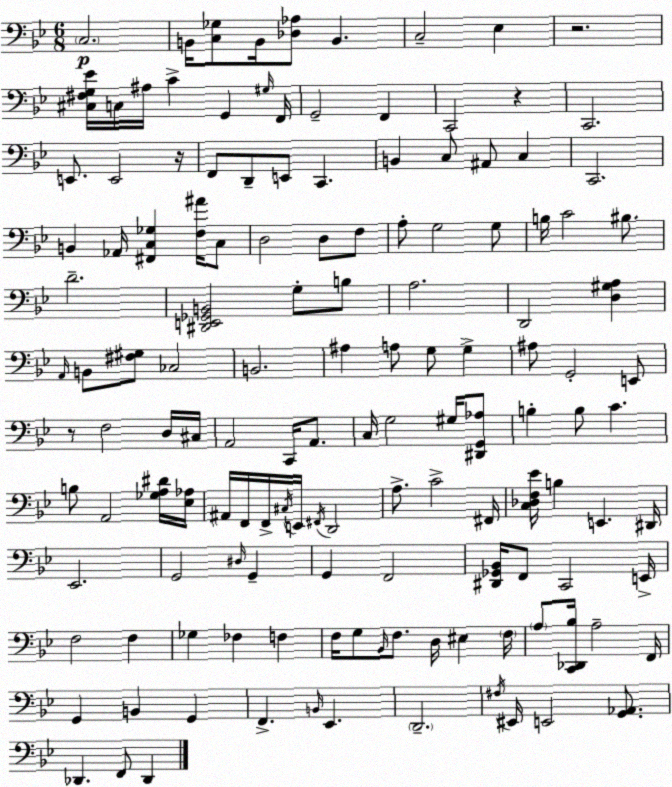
X:1
T:
M:6/8
L:1/8
K:Gm clef=bass
!p!C,6 | =B,,/2 [C,_G,] =B,,/2 [_D,_A,] =B,,3 | !tenuto!C,4 E,2 | z6 |
[^C,^F,G,E]/2 =C,/2 ^A,/2 !accent!=C2 G,,2 {^G,/2} =F,,/2 | !tenuto!G,,4 F,,2 | C,,4 z2 | C,,6 |
=E,,3/2 =E,,4 z/2 | F,, !tenuto!D,, =E,, C,,3 | =B,,2 C, ^A,, C,2 | C,,6 |
=B,,2 _A,,/2 [^F,,C,_G,]2 [=F,^A]/2 C, | D,4 D, F, | .A, G,4 G, | =B,/2 C4 ^B,3/2 |
!tenuto!D6 | [^D,,=E,,_G,,=B,,]4 .=G, =B, | A,6 | D,,4 [D,^G,A,]2 |
{A,,/2} =B,, [^F,^G,] _C,4 | =B,,6 | ^A,2 =A, G, !accent!G,2 | ^A, .G,,4 =E,, |
z F,4 D,/2 ^C,/2 | A,,4 C,,/2 A,,3/2 | C,/2 G,4 ^G,/2 [^D,,=G,,_A,] | .=B,2 =B, C3 |
=B, A,,4 [_G,A,^D]/2 [E,_A,]/2 | ^A,,/2 F,,/2 !accent!F,,/2 {/^C,/2} =E,,/2 {/^F,,/2} D,,4 | !accent!A,3/2 !accent!C4 ^F,,/2 | [C,_D,F,E]/2 =B,2 =E,,3 ^D,,/2 |
E,,6 | G,,4 {^D,/2} !tenuto!G,,2 | G,,2 F,,4 | [^D,,_G,,B,,]/2 F,, C,,4 !accent!=E,,/2 |
F,4 F,2 | _G,2 _F,2 =F,2 | F,/2 G, {B,,/2} F,3/2 D,/2 ^E,2 F,/2 | A, [C,,_D,,B,]/2 !tenuto!A,4 F,,/2 |
G,,2 =B,,2 G,,2 | !accent!F,,3 {=B,,/2} E,,3 | !tenuto!D,,6 | {/^F,/2} ^E,,/2 =E,,4 [G,,_A,,]3/2 |
_D,,3 F,, _D,,2 |]